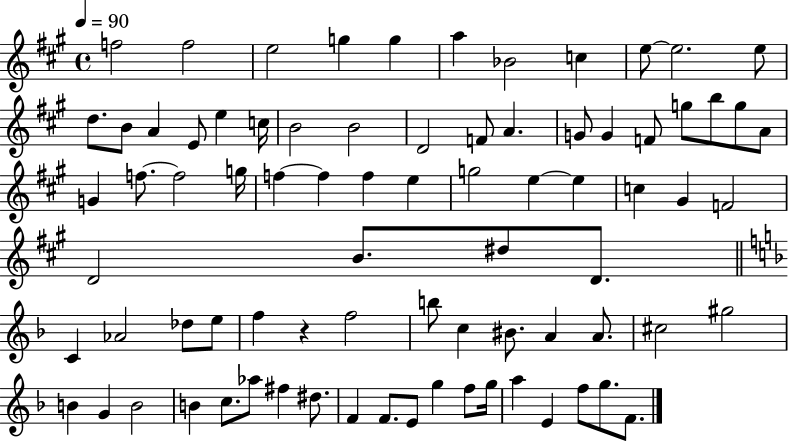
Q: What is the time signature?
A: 4/4